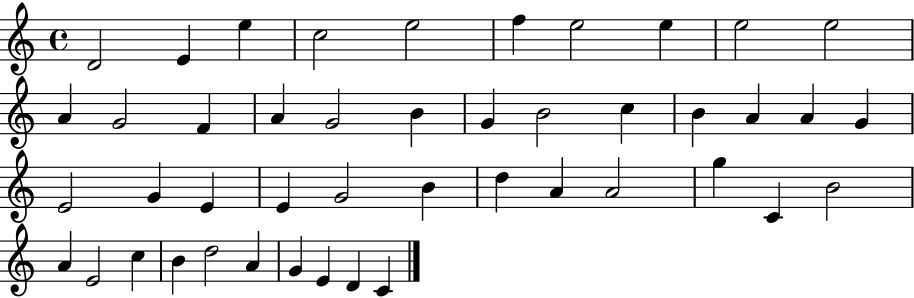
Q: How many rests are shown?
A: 0